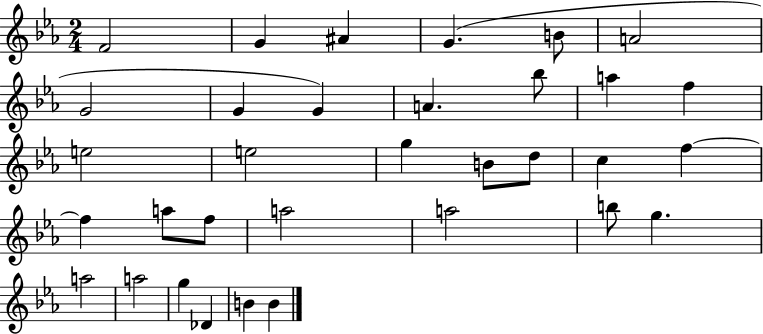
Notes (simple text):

F4/h G4/q A#4/q G4/q. B4/e A4/h G4/h G4/q G4/q A4/q. Bb5/e A5/q F5/q E5/h E5/h G5/q B4/e D5/e C5/q F5/q F5/q A5/e F5/e A5/h A5/h B5/e G5/q. A5/h A5/h G5/q Db4/q B4/q B4/q